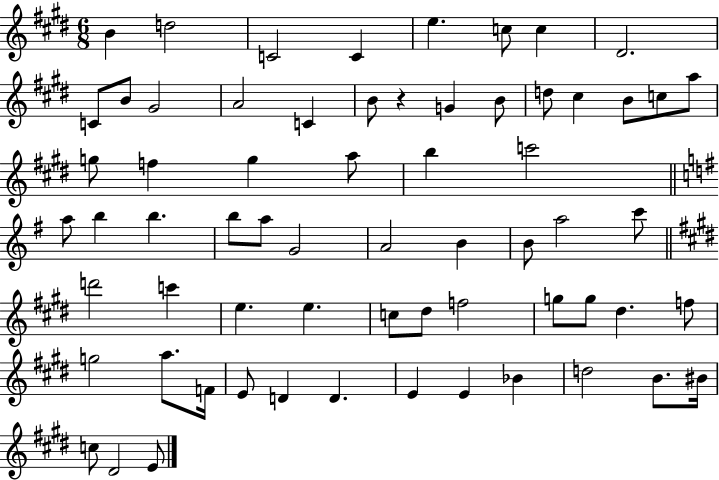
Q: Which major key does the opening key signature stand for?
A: E major